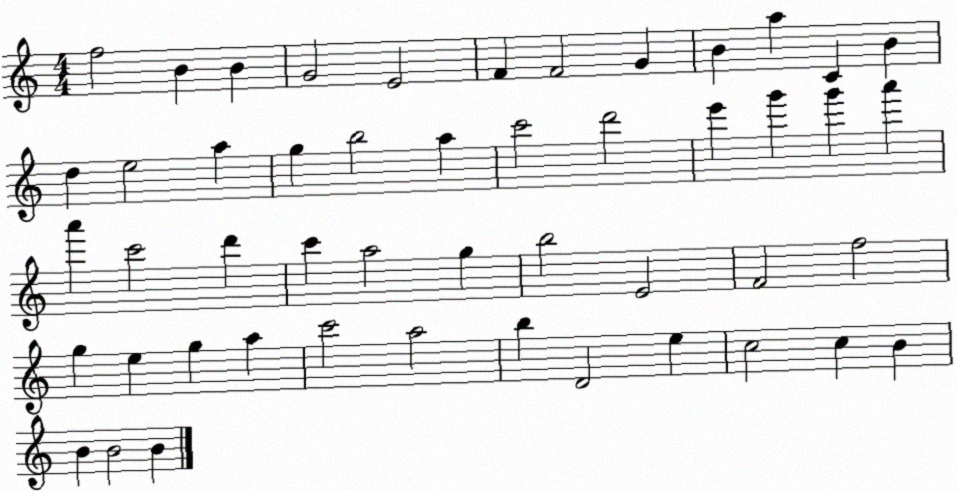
X:1
T:
M:4/4
L:1/8
K:C
f4 B2 B2 | G4 E4 | F2 F4 G2 | B2 a2 C2 B2 |
d2 e4 a2 | g2 b4 a2 | c'4 d'4 | e'2 g'2 g'2 a'2 |
a'2 c'4 d'2 | c'2 a4 g2 | b4 E4 | F4 f4 |
g2 e2 g2 a2 | c'4 a4 | b2 D4 e2 | c4 c2 B2 |
B2 B4 B2 |]